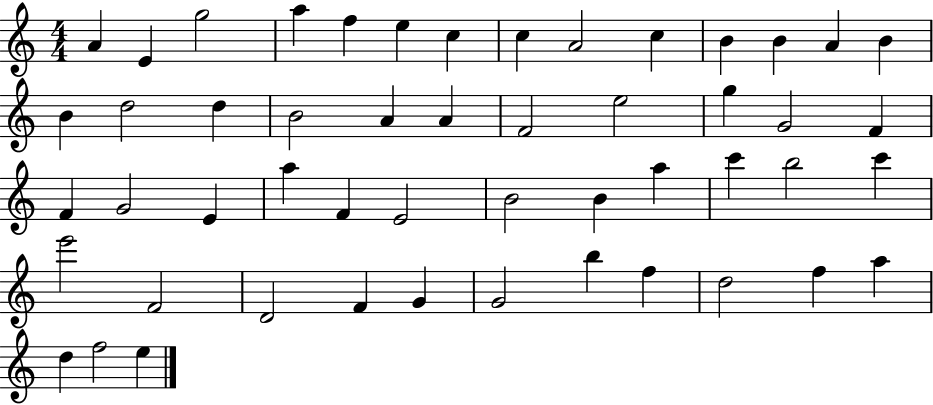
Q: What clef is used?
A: treble